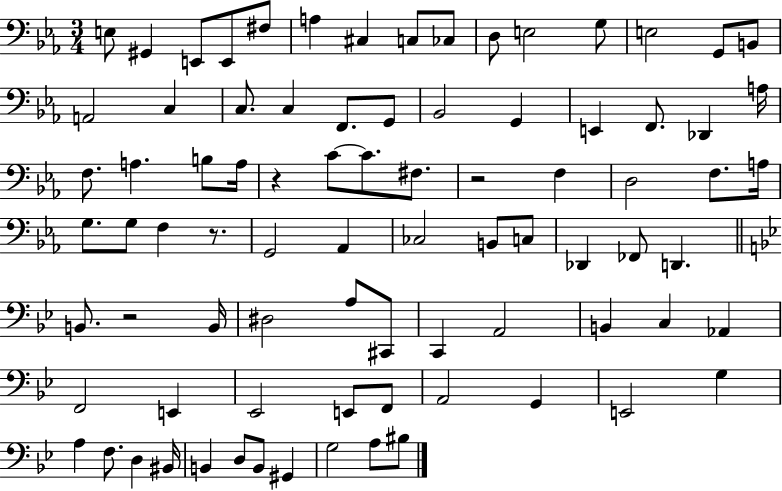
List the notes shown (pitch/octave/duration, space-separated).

E3/e G#2/q E2/e E2/e F#3/e A3/q C#3/q C3/e Cb3/e D3/e E3/h G3/e E3/h G2/e B2/e A2/h C3/q C3/e. C3/q F2/e. G2/e Bb2/h G2/q E2/q F2/e. Db2/q A3/s F3/e. A3/q. B3/e A3/s R/q C4/e C4/e. F#3/e. R/h F3/q D3/h F3/e. A3/s G3/e. G3/e F3/q R/e. G2/h Ab2/q Cb3/h B2/e C3/e Db2/q Fb2/e D2/q. B2/e. R/h B2/s D#3/h A3/e C#2/e C2/q A2/h B2/q C3/q Ab2/q F2/h E2/q Eb2/h E2/e F2/e A2/h G2/q E2/h G3/q A3/q F3/e. D3/q B#2/s B2/q D3/e B2/e G#2/q G3/h A3/e B#3/e